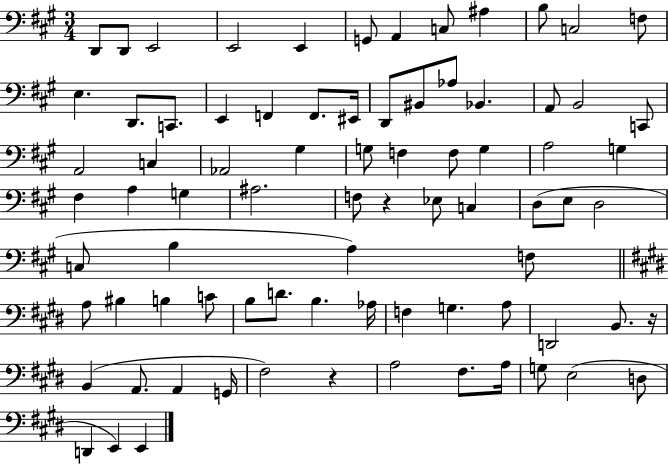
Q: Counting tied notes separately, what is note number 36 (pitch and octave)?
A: G3